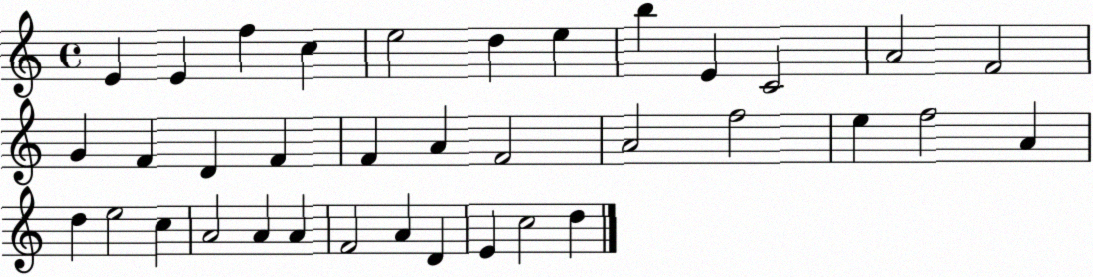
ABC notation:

X:1
T:
M:C
L:1/8
K:C
E2 E2 f2 c2 | e4 d2 e2 | b2 E2 C4 | A4 F4 |
G2 F2 D2 F2 | F2 A2 F4 | A4 f4 | e2 f4 A2 |
d2 e4 c2 | A4 A2 A2 | F4 A2 D2 | E2 c4 d2 |]